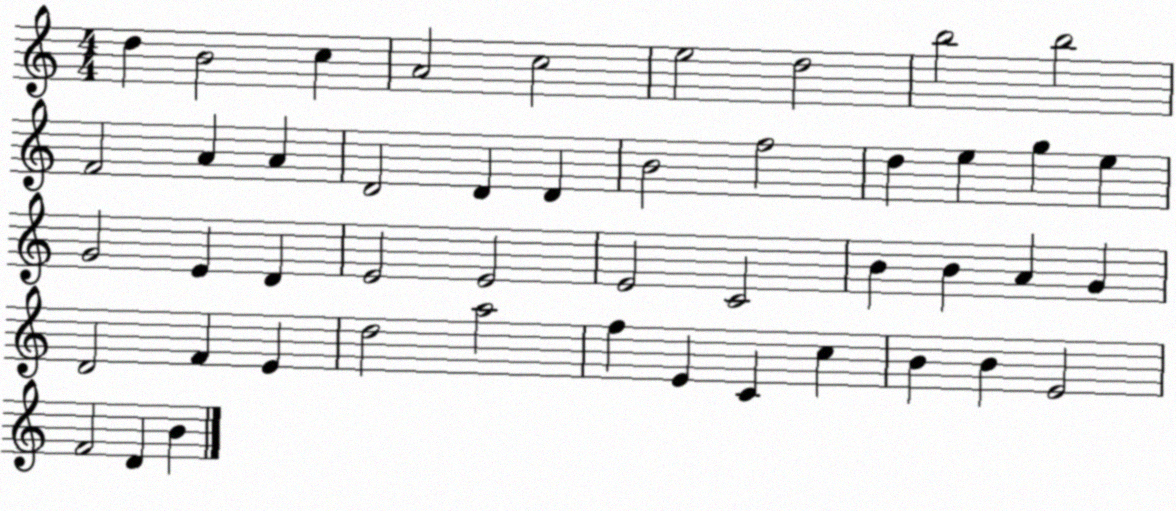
X:1
T:
M:4/4
L:1/8
K:C
d2 B4 c2 | A4 c4 | e4 d4 | b4 b4 |
F4 A2 A2 | D4 D2 D2 | B4 f4 | d2 e2 g2 e2 |
G4 E2 D2 | E4 E4 | E4 C4 | B2 B2 A2 G2 |
D4 F2 E2 | d4 a4 | f2 E2 C2 c2 | B2 B2 E4 |
F4 D2 B2 |]